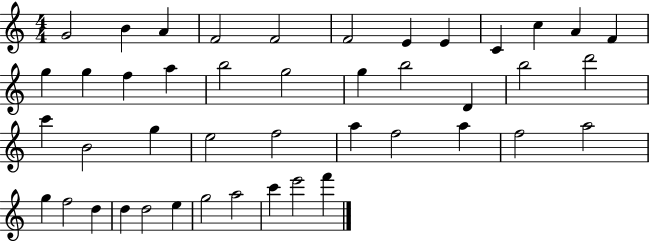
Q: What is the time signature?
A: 4/4